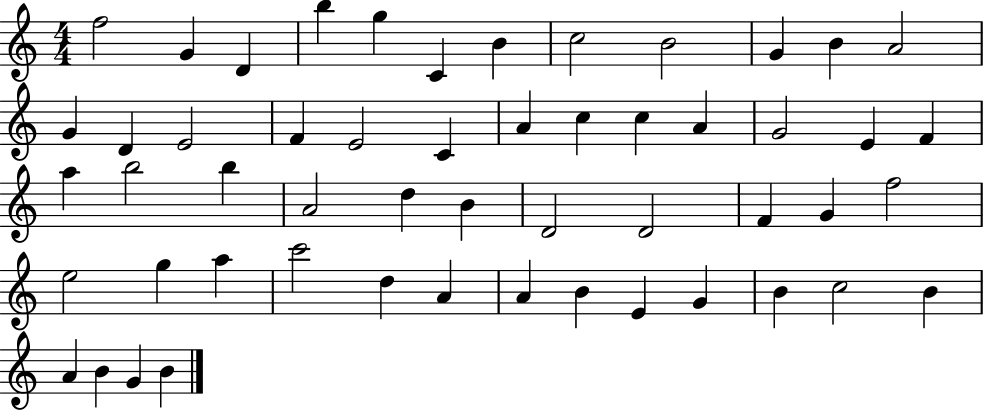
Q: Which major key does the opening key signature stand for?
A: C major